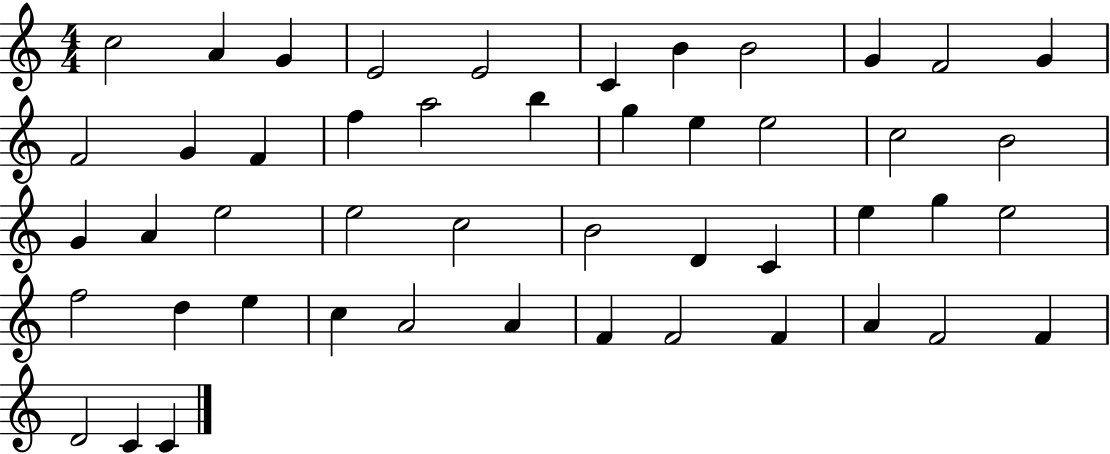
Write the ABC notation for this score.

X:1
T:
M:4/4
L:1/8
K:C
c4 A2 G2 | E4 E4 | C2 B2 B4 | G2 F4 G2 |
F4 G2 F2 | f2 a4 b2 | g2 e2 e4 | c4 B4 |
G2 A2 e4 | e4 c4 | B4 D2 C2 | e2 g2 e4 |
f4 d2 e2 | c2 A4 A2 | F2 F4 F2 | A2 F4 F2 |
D4 C2 C2 |]